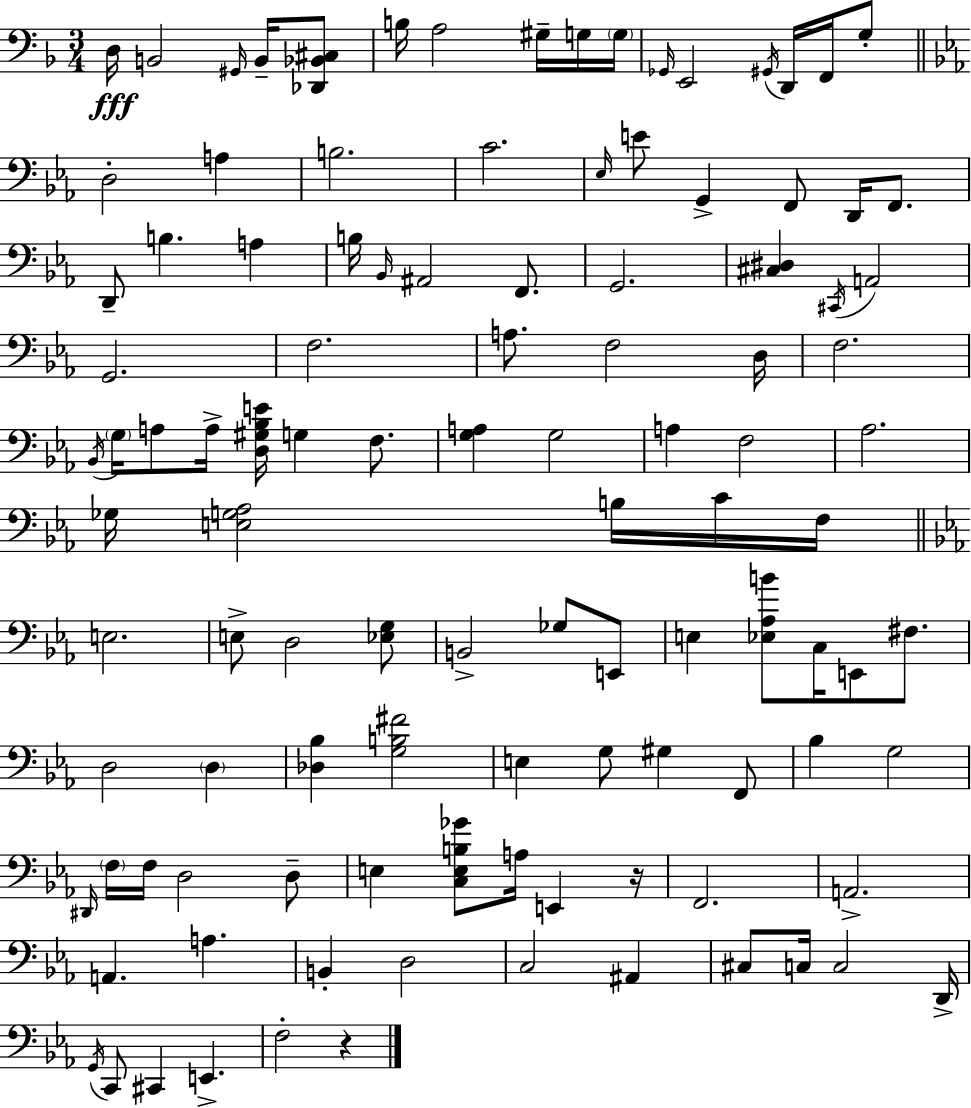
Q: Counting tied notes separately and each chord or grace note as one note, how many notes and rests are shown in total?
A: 110